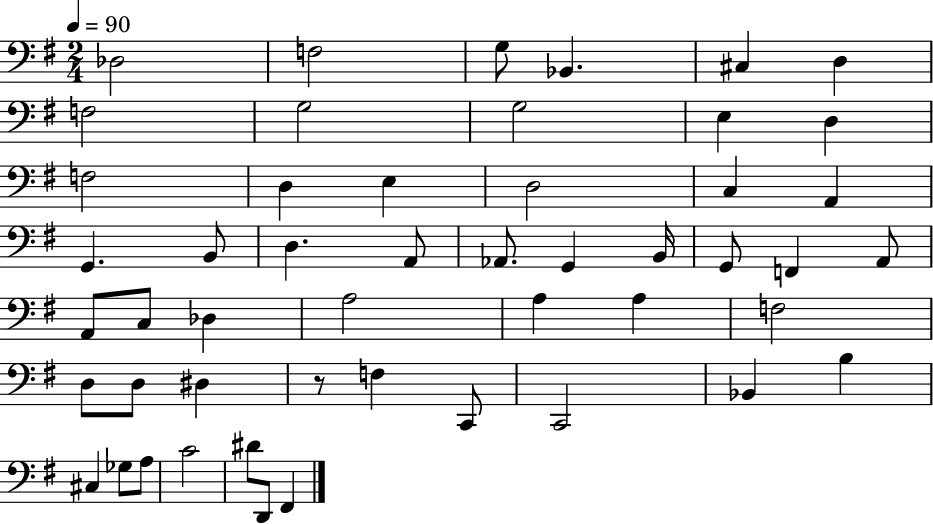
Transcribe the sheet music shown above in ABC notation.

X:1
T:
M:2/4
L:1/8
Q:1/4=90
K:G clef=bass
_D,4 | =F,4 | G, _B,,3 | ^C,2 D,2 |
=F,4 | G,4 | G,4 | E,2 D,2 |
=F,4 | D,2 E,2 | D,4 | C,2 A,,2 |
G,,3 B,, | D,3 A,, | _A,,3/2 G,,2 B,,/2 | G,, =F,,2 A,, |
A,, C, _D,2 | A,4 | A,2 A,2 | =F,4 |
D, D, ^D,2 | z =F,2 C,, | C,,4 | _B,,2 =B,2 |
^C,2 _G, A, | C4 | ^D =D,, F,,2 |]